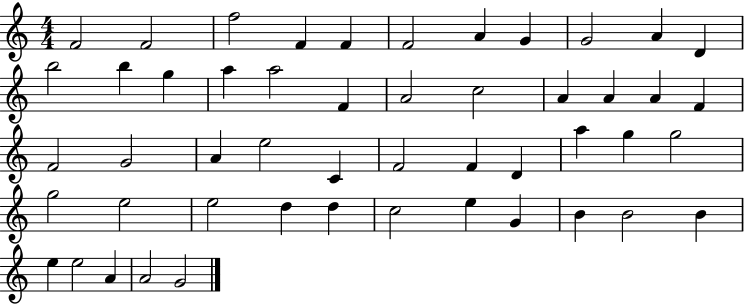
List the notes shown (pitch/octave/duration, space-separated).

F4/h F4/h F5/h F4/q F4/q F4/h A4/q G4/q G4/h A4/q D4/q B5/h B5/q G5/q A5/q A5/h F4/q A4/h C5/h A4/q A4/q A4/q F4/q F4/h G4/h A4/q E5/h C4/q F4/h F4/q D4/q A5/q G5/q G5/h G5/h E5/h E5/h D5/q D5/q C5/h E5/q G4/q B4/q B4/h B4/q E5/q E5/h A4/q A4/h G4/h